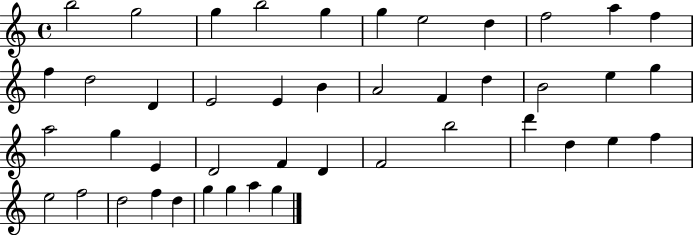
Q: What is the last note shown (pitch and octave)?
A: G5